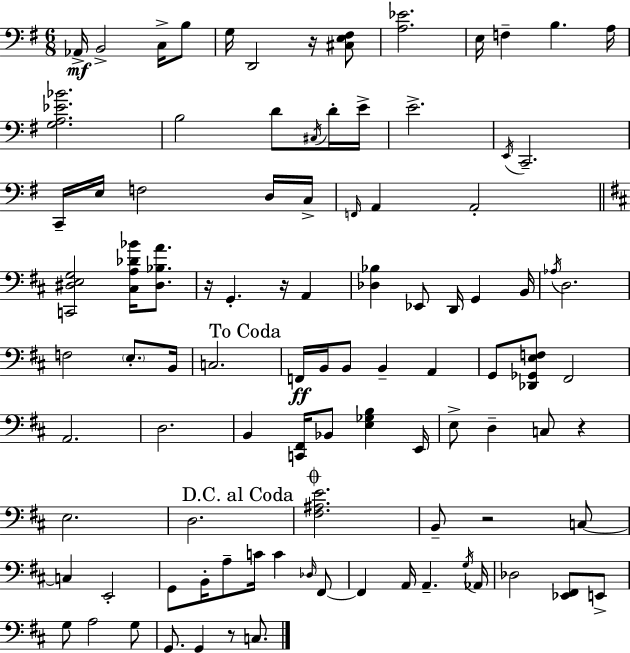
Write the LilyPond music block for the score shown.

{
  \clef bass
  \numericTimeSignature
  \time 6/8
  \key e \minor
  aes,16->\mf b,2-> c16-> b8 | g16 d,2 r16 <cis e fis>8 | <a ees'>2. | e16 f4-- b4. a16 | \break <g a ees' bes'>2. | b2 d'8 \acciaccatura { cis16 } d'16-. e'16-> | e'2.-> | \acciaccatura { e,16 } c,2.-- | \break c,16-- e16 f2 d16 c16-> | \grace { f,16 } a,4 a,2-. | \bar "||" \break \key b \minor <c, dis e g>2 <cis a des' bes'>16 <dis bes a'>8. | r16 g,4.-. r16 a,4 | <des bes>4 ees,8 d,16 g,4 b,16 | \acciaccatura { aes16 } d2. | \break f2 \parenthesize e8.-. b,16 | c2. | \once \override Score.RehearsalMark.break-visibility = #begin-of-line-invisible \once \override Score.RehearsalMark.self-alignment-X = #RIGHT \mark "To Coda" f,16\ff b,16 b,8 b,4-- a,4 | g,8 <des, ges, e f>8 fis,2 | \break a,2. | d2. | b,4 <c, fis,>16 bes,8 <e ges b>4 e,16 | e8-> d4-- c8 r4 | \break e2. | d2. | \once \override Score.RehearsalMark.break-visibility = #begin-of-line-invisible \once \override Score.RehearsalMark.self-alignment-X = #RIGHT \mark "D.C. al Coda" <>^\markup { \musicglyph "scripts.coda" } <fis ais e'>2. | b,8-- r2 c8~ | \break c4 e,2-. | g,8 b,16-. a8-- c'16 c'4 \grace { des16 } fis,8~ | fis,4 a,16 a,4.-- \acciaccatura { g16 } aes,16 | des2 <ees, fis,>8 e,8-> | \break g8 a2 g8 | g,8. g,4 r8 c8. | \bar "|."
}